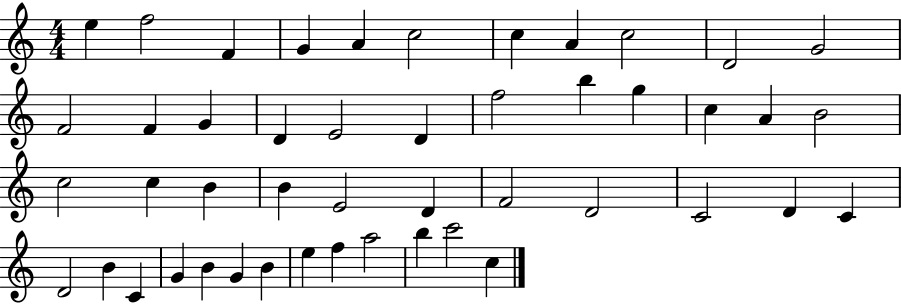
X:1
T:
M:4/4
L:1/8
K:C
e2 f4 F2 | G2 A2 c4 | c2 A2 c4 | D4 G4 |
F4 F2 G2 | D2 E4 D2 | f4 b2 g2 | c2 A2 B4 |
c4 c2 B2 | B2 E4 D2 | F4 D4 | C4 D2 C2 |
D4 B2 C2 | G2 B2 G2 B2 | e2 f2 a4 | b2 c'4 c2 |]